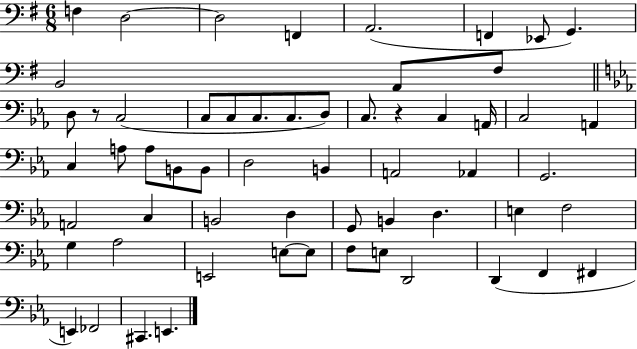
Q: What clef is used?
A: bass